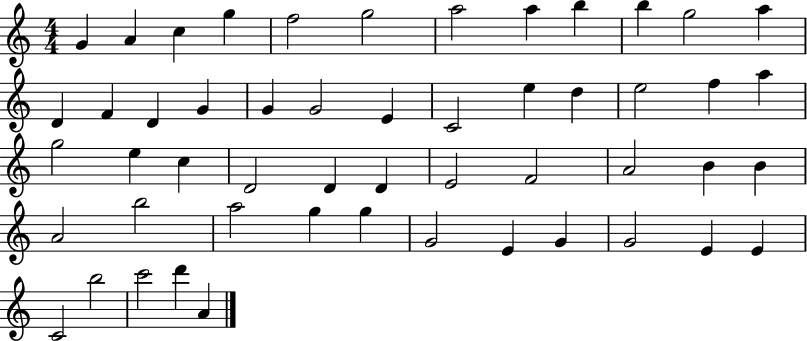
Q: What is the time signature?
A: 4/4